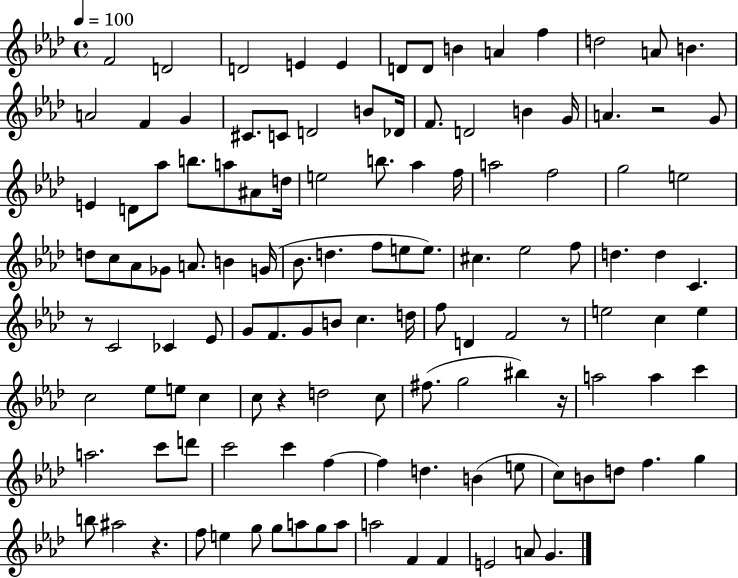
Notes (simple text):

F4/h D4/h D4/h E4/q E4/q D4/e D4/e B4/q A4/q F5/q D5/h A4/e B4/q. A4/h F4/q G4/q C#4/e. C4/e D4/h B4/e Db4/s F4/e. D4/h B4/q G4/s A4/q. R/h G4/e E4/q D4/e Ab5/e B5/e. A5/e A#4/e D5/s E5/h B5/e. Ab5/q F5/s A5/h F5/h G5/h E5/h D5/e C5/e Ab4/e Gb4/e A4/e. B4/q G4/s Bb4/e. D5/q. F5/e E5/e E5/e. C#5/q. Eb5/h F5/e D5/q. D5/q C4/q. R/e C4/h Cb4/q Eb4/e G4/e F4/e. G4/e B4/e C5/q. D5/s F5/e D4/q F4/h R/e E5/h C5/q E5/q C5/h Eb5/e E5/e C5/q C5/e R/q D5/h C5/e F#5/e. G5/h B#5/q R/s A5/h A5/q C6/q A5/h. C6/e D6/e C6/h C6/q F5/q F5/q D5/q. B4/q E5/e C5/e B4/e D5/e F5/q. G5/q B5/e A#5/h R/q. F5/e E5/q G5/e G5/e A5/e G5/e A5/e A5/h F4/q F4/q E4/h A4/e G4/q.